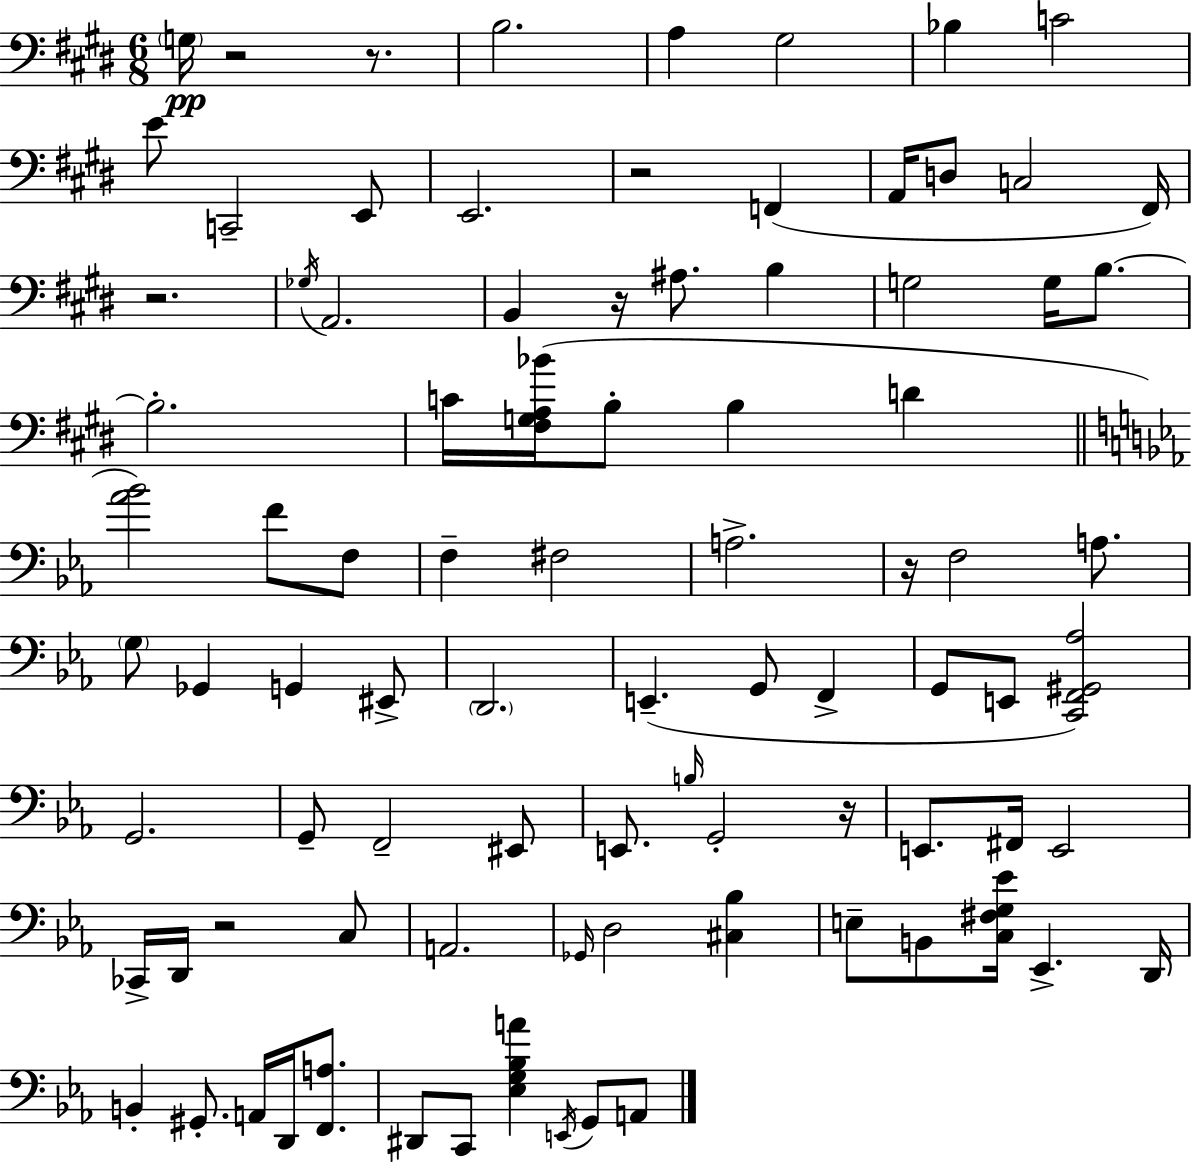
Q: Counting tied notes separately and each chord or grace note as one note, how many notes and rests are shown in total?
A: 89